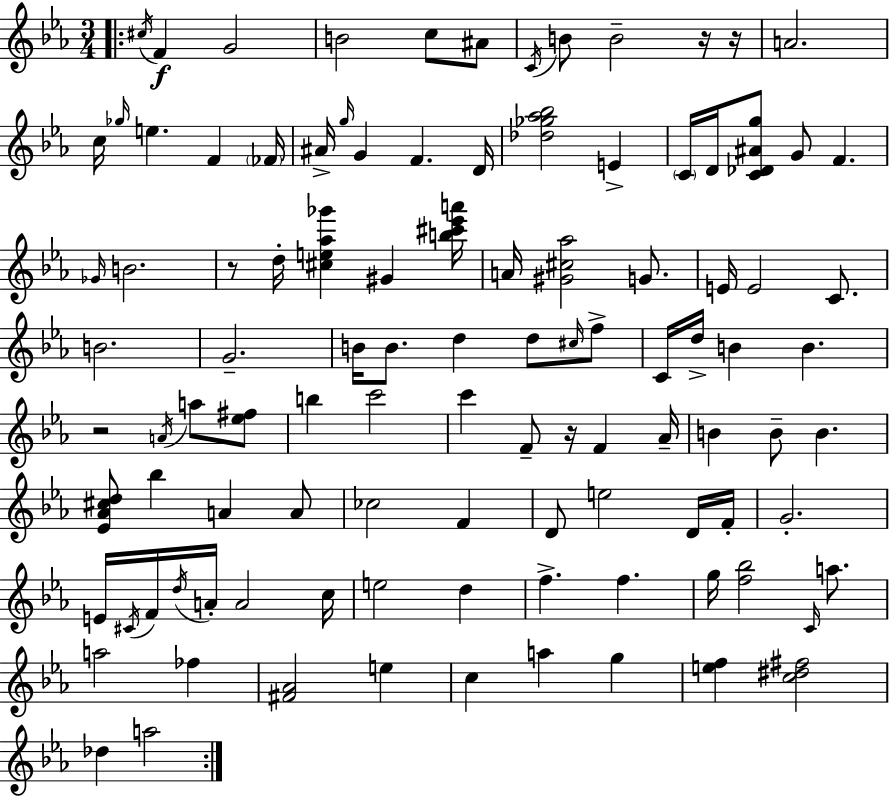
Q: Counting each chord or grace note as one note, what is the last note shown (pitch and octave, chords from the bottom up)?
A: A5